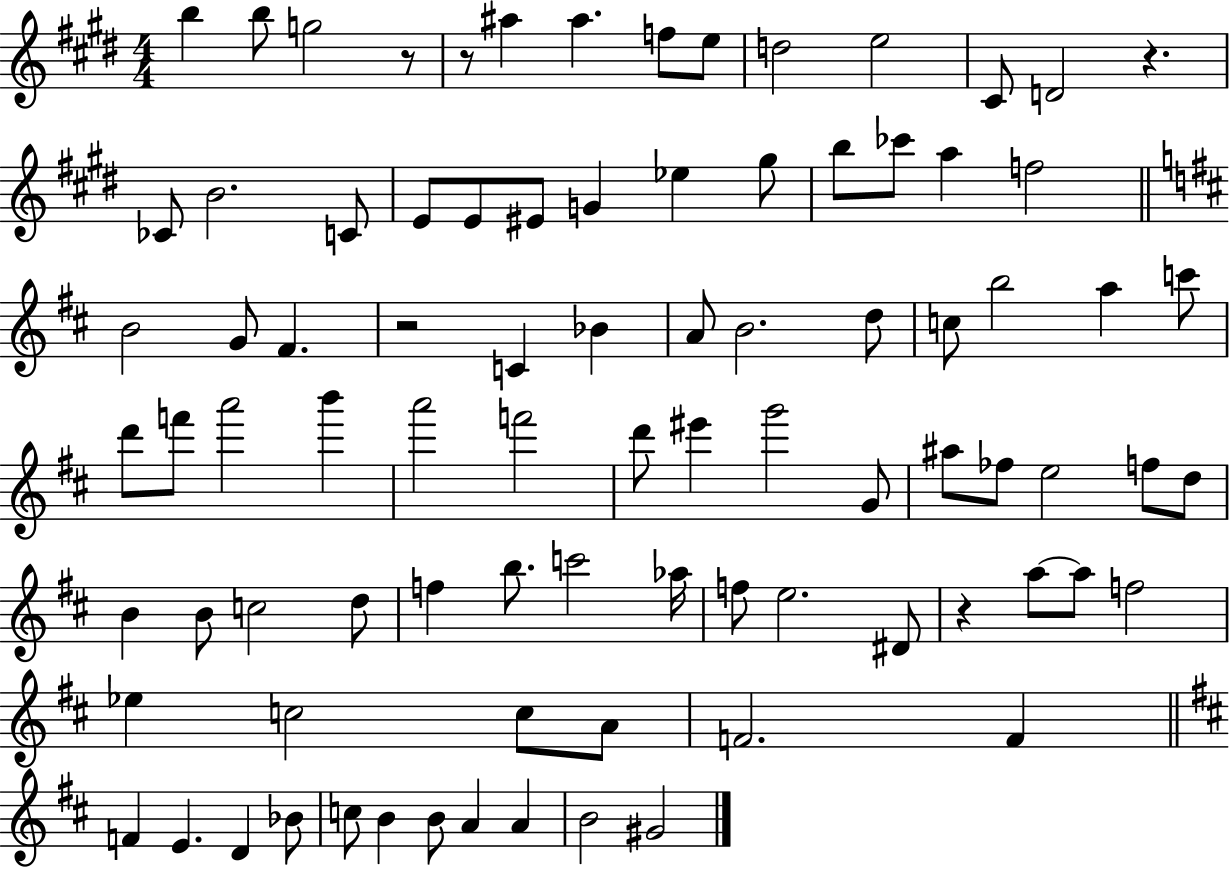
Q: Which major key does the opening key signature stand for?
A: E major